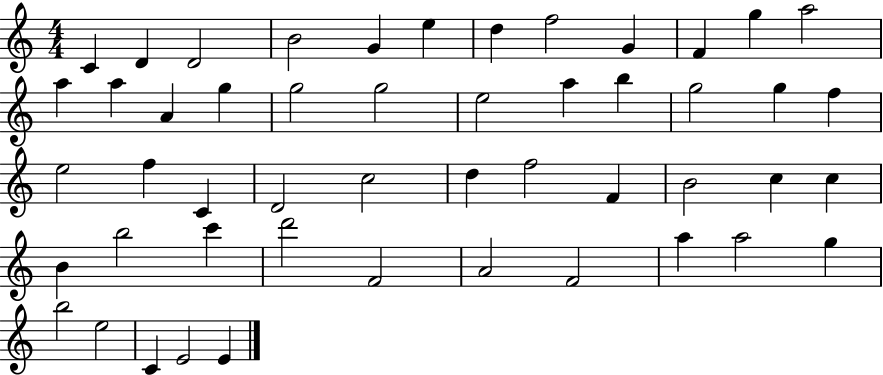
{
  \clef treble
  \numericTimeSignature
  \time 4/4
  \key c \major
  c'4 d'4 d'2 | b'2 g'4 e''4 | d''4 f''2 g'4 | f'4 g''4 a''2 | \break a''4 a''4 a'4 g''4 | g''2 g''2 | e''2 a''4 b''4 | g''2 g''4 f''4 | \break e''2 f''4 c'4 | d'2 c''2 | d''4 f''2 f'4 | b'2 c''4 c''4 | \break b'4 b''2 c'''4 | d'''2 f'2 | a'2 f'2 | a''4 a''2 g''4 | \break b''2 e''2 | c'4 e'2 e'4 | \bar "|."
}